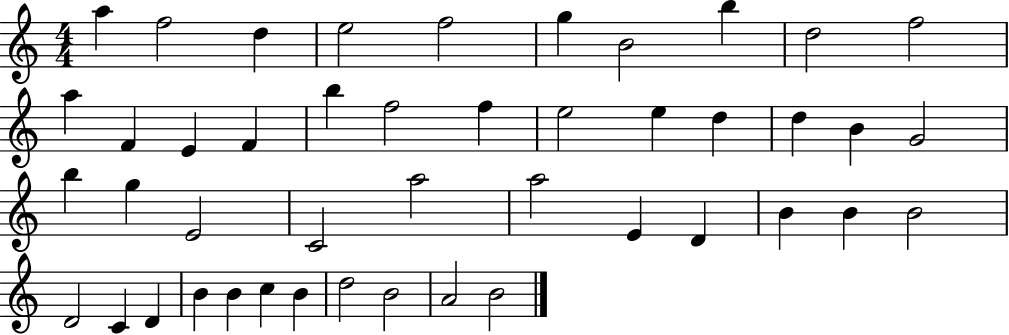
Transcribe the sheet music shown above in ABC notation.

X:1
T:
M:4/4
L:1/8
K:C
a2 f4 d2 | e4 f4 | g2 B4 b2 | d4 f4 |
a2 F2 E2 F2 | b2 f4 f2 | e4 e2 d2 | d2 B2 G4 |
b2 g2 E4 | C4 a4 | a4 E2 D2 | B2 B2 B4 |
D4 C2 D2 | B2 B2 c2 B2 | d4 B4 | A4 B4 |]